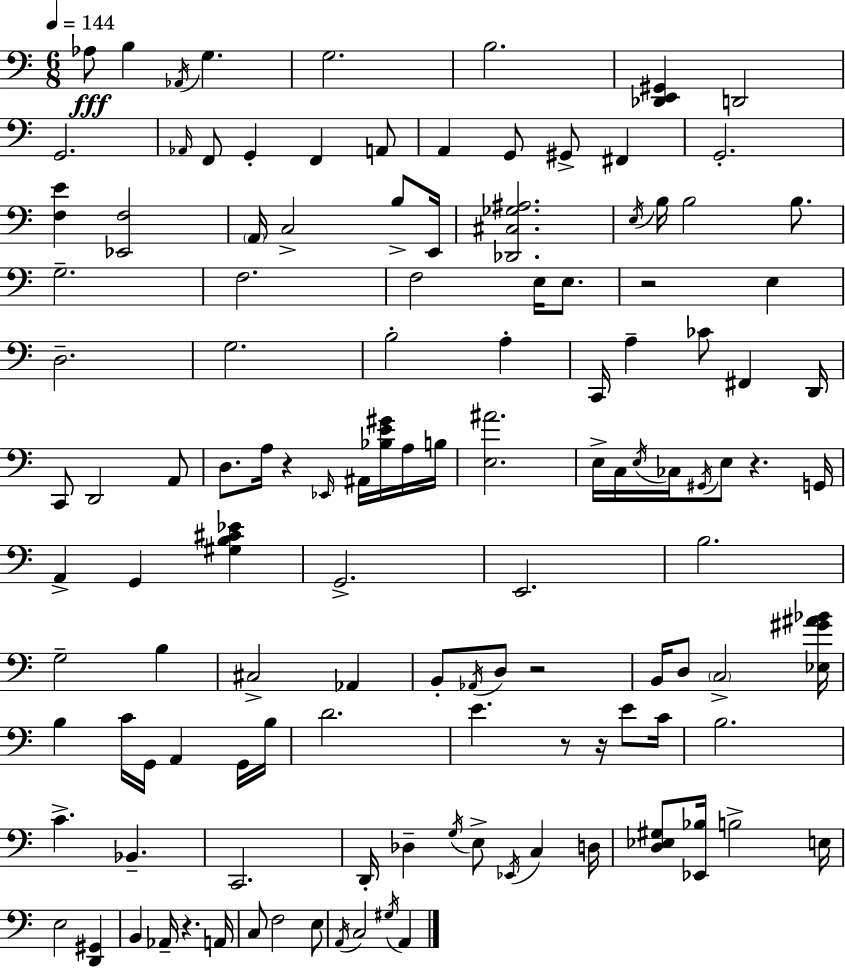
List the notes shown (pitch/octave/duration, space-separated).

Ab3/e B3/q {Ab2/s} G3/q. G3/h. B3/h. [Db2,E2,G#2]/q D2/h G2/h. {Ab2/s} F2/e G2/q F2/q A2/e A2/q G2/e G#2/e F#2/q G2/h. [F3,E4]/q [Eb2,F3]/h A2/s C3/h B3/e E2/s [Db2,C#3,Gb3,A#3]/h. {E3/s} B3/s B3/h B3/e. G3/h. F3/h. F3/h E3/s E3/e. R/h E3/q D3/h. G3/h. B3/h A3/q C2/s A3/q Cb4/e F#2/q D2/s C2/e D2/h A2/e D3/e. A3/s R/q {Eb2/s} A#2/s [Bb3,E4,G#4]/s A3/s B3/s [E3,A#4]/h. E3/s C3/s {E3/s} Cb3/s {G#2/s} E3/e R/q. G2/s A2/q G2/q [G#3,B3,C#4,Eb4]/q G2/h. E2/h. B3/h. G3/h B3/q C#3/h Ab2/q B2/e {Ab2/s} D3/e R/h B2/s D3/e C3/h [Eb3,G#4,A#4,Bb4]/s B3/q C4/s G2/s A2/q G2/s B3/s D4/h. E4/q. R/e R/s E4/e C4/s B3/h. C4/q. Bb2/q. C2/h. D2/s Db3/q {G3/s} E3/e {Eb2/s} C3/q D3/s [D3,Eb3,G#3]/e [Eb2,Bb3]/s B3/h E3/s E3/h [D2,G#2]/q B2/q Ab2/s R/q. A2/s C3/e F3/h E3/e {A2/s} C3/h {G#3/s} A2/q